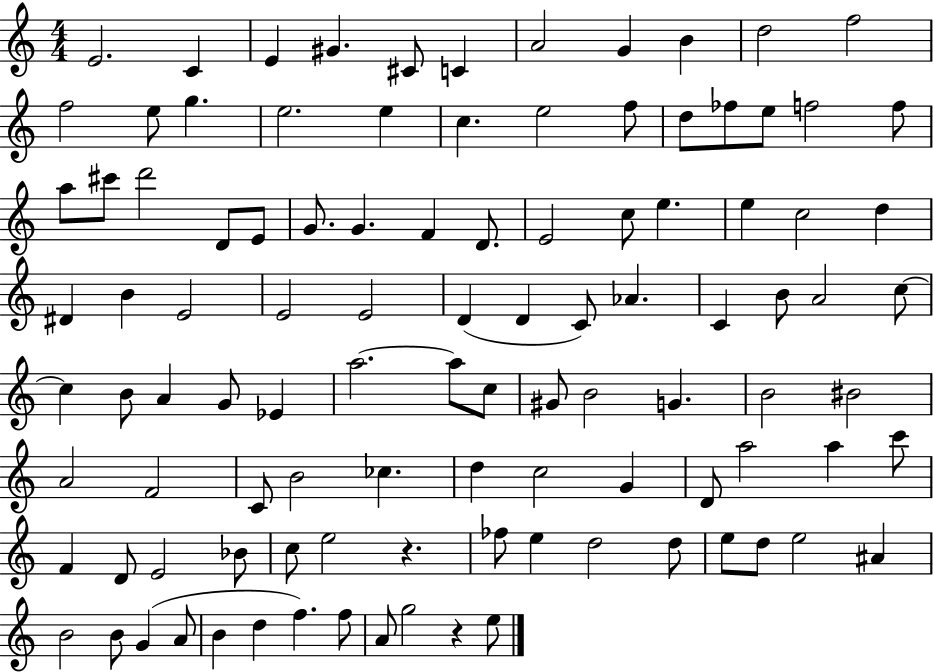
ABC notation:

X:1
T:
M:4/4
L:1/8
K:C
E6 C2 | E2 ^G3 ^C =C2 | A4 G2 B2 | d4 f4 |
f4 e g3 | e6 e2 | c3 e4 f | d _f e =f4 =f |
a ^c' d'4 D E | G3/2 G3 F2 D3/2 | E4 c e3 | e2 c4 d2 |
^D2 B2 E4 | E4 E4 | (D2 D2 C) _A3 | C2 B A4 c- |
c2 B A2 G _E2 | a6- a c | ^G B4 =G3 | B4 ^B4 |
A4 F4 | C B4 _c3 | d2 c4 G2 | D a4 a2 c' |
F2 D E4 _B | c e4 z3 | _f e2 d4 d | e d e4 ^A2 |
B4 B (G2 A | B2 d2 f3) f | A g4 z2 e |]